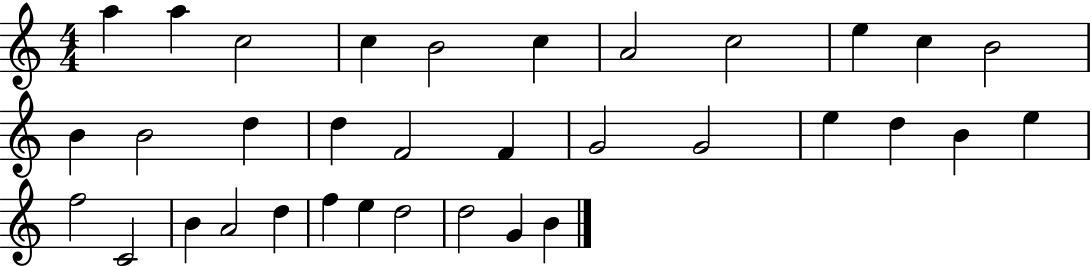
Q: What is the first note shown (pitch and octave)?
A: A5